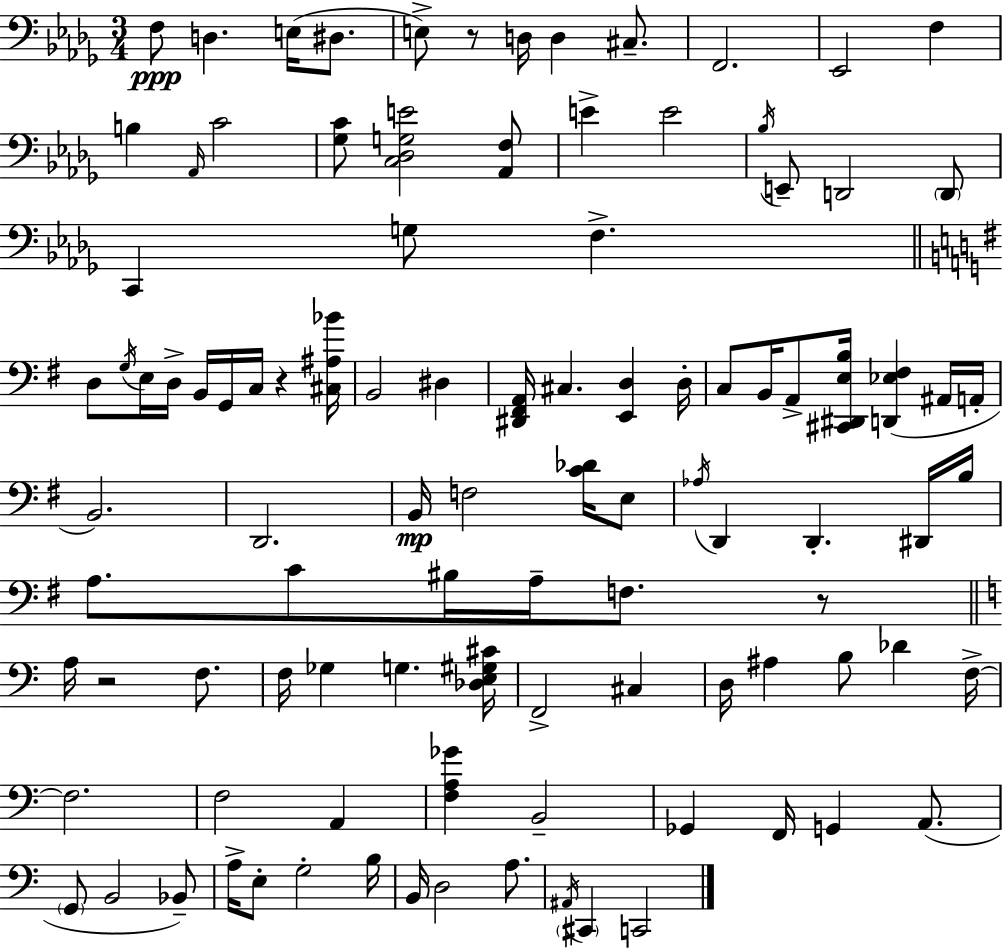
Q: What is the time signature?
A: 3/4